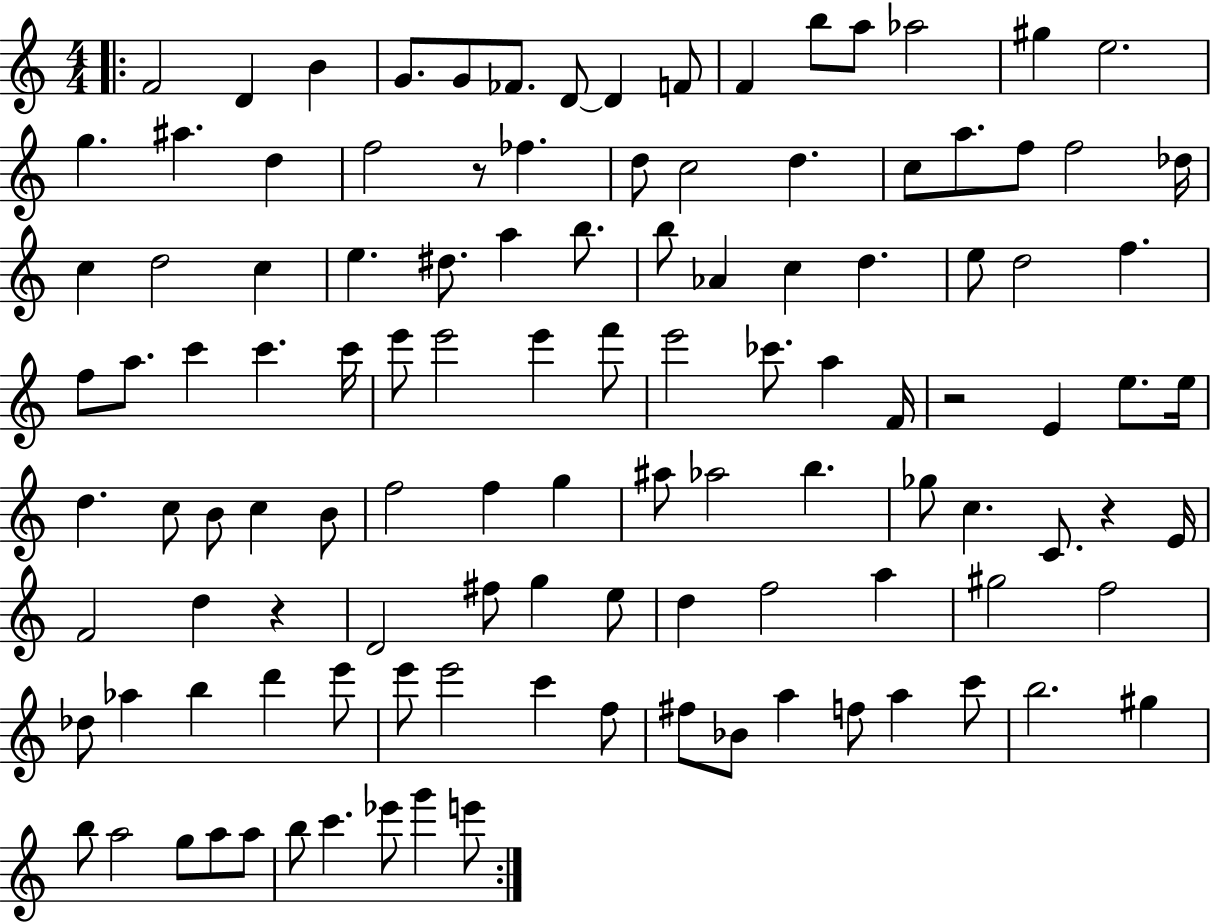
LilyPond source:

{
  \clef treble
  \numericTimeSignature
  \time 4/4
  \key c \major
  \repeat volta 2 { \bar ".|:" f'2 d'4 b'4 | g'8. g'8 fes'8. d'8~ d'4 f'8 | f'4 b''8 a''8 aes''2 | gis''4 e''2. | \break g''4. ais''4. d''4 | f''2 r8 fes''4. | d''8 c''2 d''4. | c''8 a''8. f''8 f''2 des''16 | \break c''4 d''2 c''4 | e''4. dis''8. a''4 b''8. | b''8 aes'4 c''4 d''4. | e''8 d''2 f''4. | \break f''8 a''8. c'''4 c'''4. c'''16 | e'''8 e'''2 e'''4 f'''8 | e'''2 ces'''8. a''4 f'16 | r2 e'4 e''8. e''16 | \break d''4. c''8 b'8 c''4 b'8 | f''2 f''4 g''4 | ais''8 aes''2 b''4. | ges''8 c''4. c'8. r4 e'16 | \break f'2 d''4 r4 | d'2 fis''8 g''4 e''8 | d''4 f''2 a''4 | gis''2 f''2 | \break des''8 aes''4 b''4 d'''4 e'''8 | e'''8 e'''2 c'''4 f''8 | fis''8 bes'8 a''4 f''8 a''4 c'''8 | b''2. gis''4 | \break b''8 a''2 g''8 a''8 a''8 | b''8 c'''4. ees'''8 g'''4 e'''8 | }
}